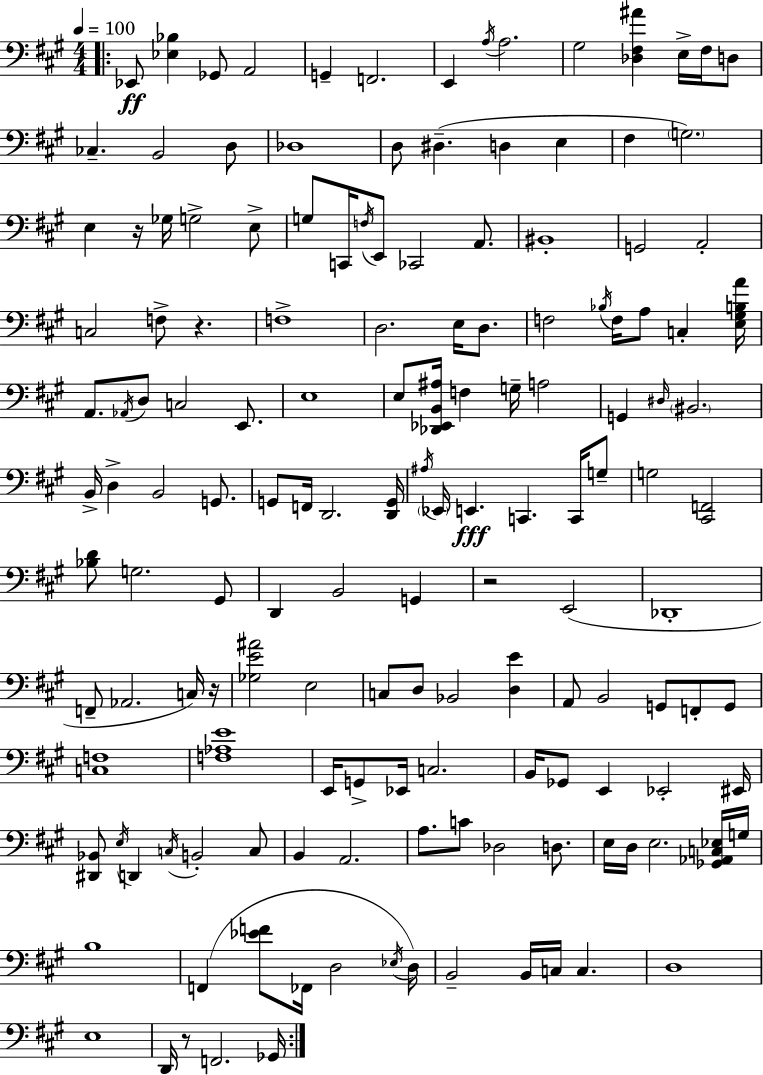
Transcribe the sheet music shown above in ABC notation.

X:1
T:
M:4/4
L:1/8
Q:1/4=100
K:A clef=bass
|: !ff!_E,, [_E,_B,]2 _G,, A,,4 | !tenuto!=G,,2 =F,,6 | E,,2 {/A,/2} A,6 | G,4 [_D,F,^A]2 !accent!E,/2 F,/2 =D, |
!tenuto!_C,3 B,,4 D, | _D,8 | D, (!tenuto!^D,3 =D,2 E,2 | F,2 =G,6) |
E,2 z/2 _G,/2 !accent!=G,4 !accent!E, | =G, =C,,/2 {/=F,/2} E,, _C,,4 A,,3/2 | .^B,,8 | =G,,4 .A,,4 |
=C,4 !accent!=F, z3 | !accent!=F,8 | D,6 E,/2 D,3/2 | =F,4 {/_B,/2} =F,/2 A, .=C,2 [E,G,=B,A]/2 |
A,,3/2 {/_A,,/2} D, =C,4 E,,3/2 | E,8 | E, [_D,,_E,,B,,^A,]/2 =F,2 !tenuto!=G,/2 =A,4 | =G,,2 {^D,/2} ^B,,6 |
!accent!B,,/2 !accent!D,2 B,,4 =G,,3/2 | =G,, =F,,/2 D,,6 [D,,=G,,]/2 | {/^A,/2} _E,,/2 !fff!=E,,3 =C,,3 =C,,/2 !tenuto!=G, | =G,4 [C,,=F,,]4 |
[_B,D] =G,6 ^G,, | D,,2 B,,4 =G,,2 | z4 (E,,4 | ._D,,8 |
!tenuto!=F,, _A,,6 =C,/2) z/2 | [_G,E^A]4 E,4 | =C, D, _B,,4 [D,E]2 | A,, B,,4 =G,, .=F,, =G,, |
[=C,=F,]8 | [=F,_A,E]8 | E,,/2 !accent!=G,, _E,,/2 =C,6 | B,,/2 _G,, E,,2 ._E,,4 ^E,,/2 |
[^D,,_B,,] {/E,/2} =D,,2 {/=C,/2} .=B,,4 =C, | B,,2 A,,6 | A,3/2 =C _D,4 =D,3/2 | E,/2 D,/2 E,6 [_G,,_A,,=C,_E,]/2 =G,/2 |
B,8 | (=F,,2 [_E=F] _F,,/2 D,4 {/_E,/2} D,/2) | !tenuto!B,,4 B,,/2 =C,/2 =C,3 | D,8 |
E,8 | D,,/2 z =F,,6 _G,,/2 :|